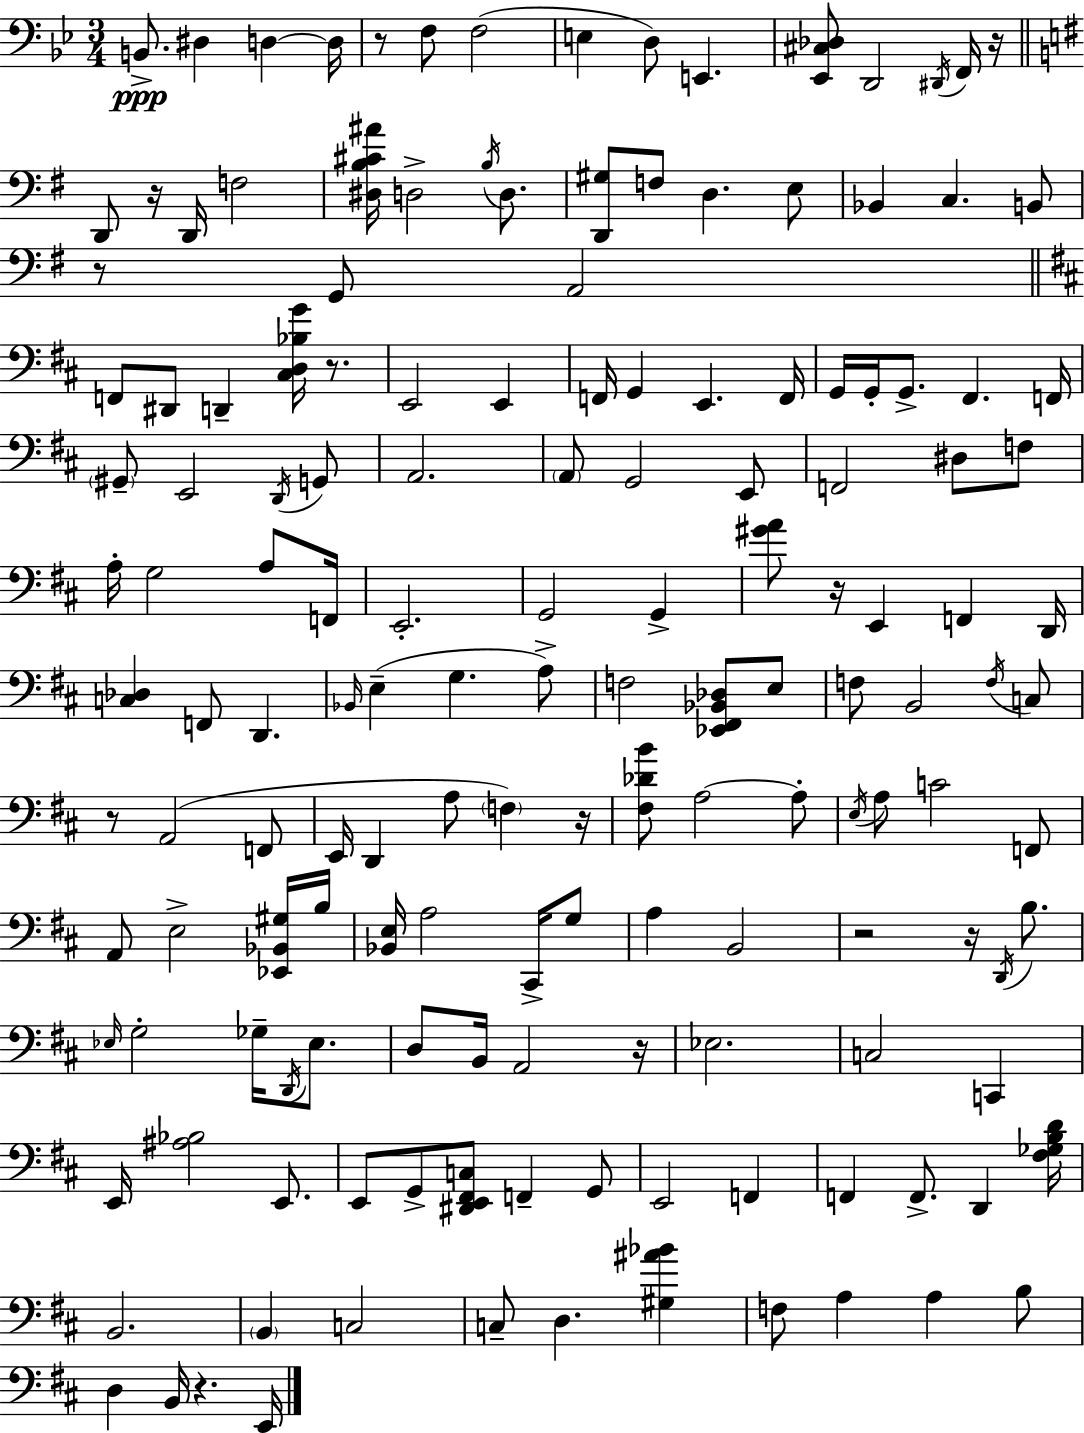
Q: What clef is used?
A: bass